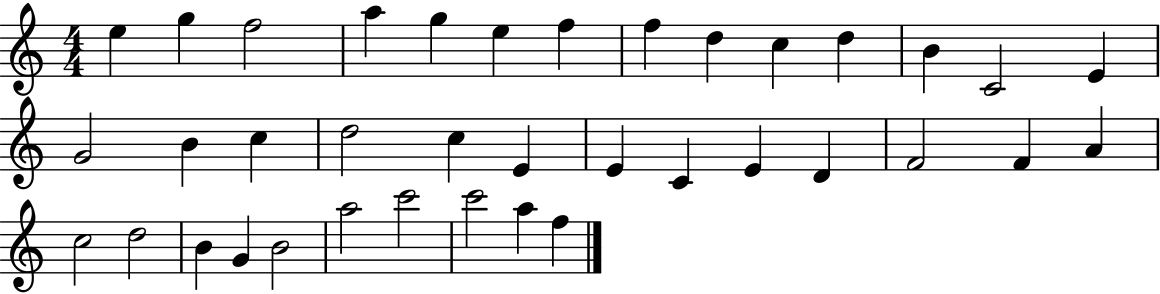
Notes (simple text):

E5/q G5/q F5/h A5/q G5/q E5/q F5/q F5/q D5/q C5/q D5/q B4/q C4/h E4/q G4/h B4/q C5/q D5/h C5/q E4/q E4/q C4/q E4/q D4/q F4/h F4/q A4/q C5/h D5/h B4/q G4/q B4/h A5/h C6/h C6/h A5/q F5/q